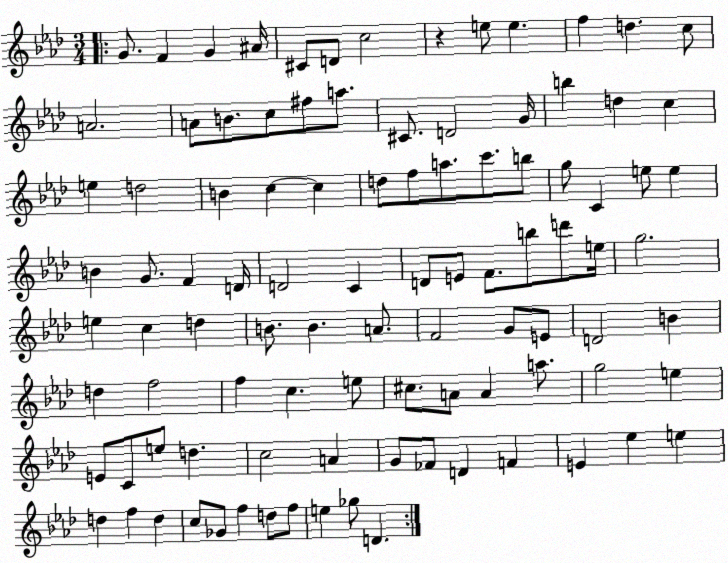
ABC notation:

X:1
T:
M:3/4
L:1/8
K:Ab
|: G3/2 F2 G2 ^A/2 | ^C =D =c4 | z2 =e =e3 | f2 =d3 c |
=A6 | =A =B3/2 c ^f =a3/2 | ^C3/2 =D4 G/2 | =b2 =d2 c2 |
=e2 =d4 | =B2 c2- c2 | =d f =a3/2 c'3/2 =b | g C2 =e =e2 |
=B2 G3/2 F2 =D/2 | =D4 C2 | =D =E F3/2 =b =d' =e/2 | g6 |
=e2 c2 =d2 | =B3/2 =B3 =A3/2 | F4 G =E | =D4 =B2 |
=d2 f4 | f2 c3 =e | ^c3/2 =A =A2 =a3/2 | g4 =e2 |
=E C =e =d3 | c4 =A2 | G _F =D2 =F2 | =E2 _e2 =e2 |
=d2 f2 =d2 | c _G f2 =d f | =e2 _g =D3 :|